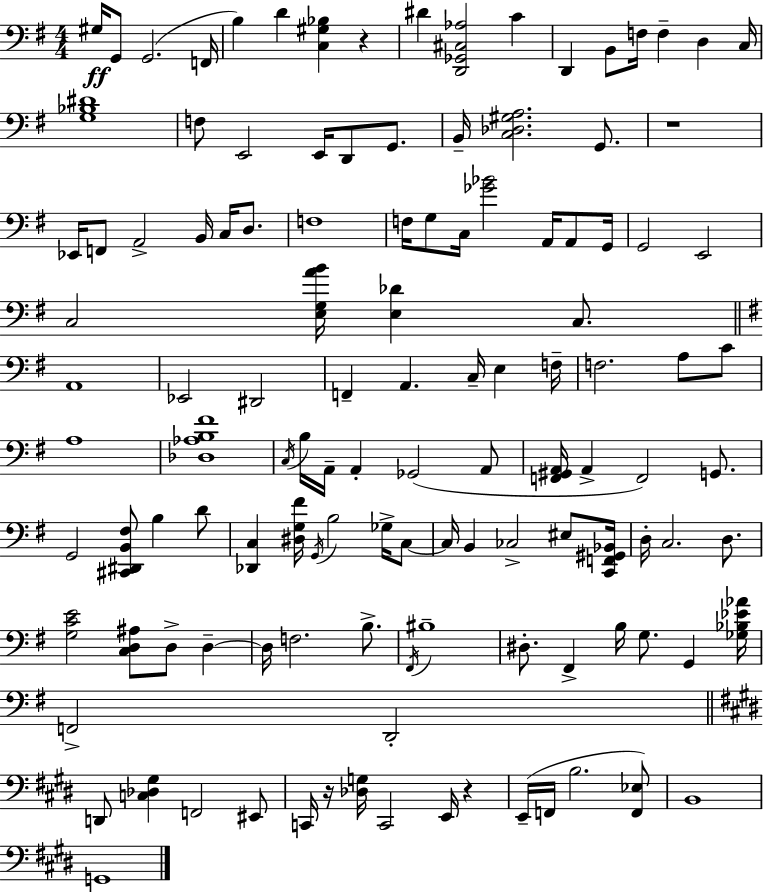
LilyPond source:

{
  \clef bass
  \numericTimeSignature
  \time 4/4
  \key g \major
  gis16\ff g,8 g,2.( f,16 | b4) d'4 <c gis bes>4 r4 | dis'4 <d, ges, cis aes>2 c'4 | d,4 b,8 f16 f4-- d4 c16 | \break <g bes dis'>1 | f8 e,2 e,16 d,8 g,8. | b,16-- <c des gis a>2. g,8. | r1 | \break ees,16 f,8 a,2-> b,16 c16 d8. | f1 | f16 g8 c16 <ges' bes'>2 a,16 a,8 g,16 | g,2 e,2 | \break c2 <e g a' b'>16 <e des'>4 c8. | \bar "||" \break \key e \minor a,1 | ees,2 dis,2 | f,4-- a,4. c16-- e4 f16-- | f2. a8 c'8 | \break a1 | <des aes b fis'>1 | \acciaccatura { c16 } b16 a,16-- a,4-. ges,2( a,8 | <f, gis, a,>16 a,4-> f,2) g,8. | \break g,2 <cis, dis, b, fis>8 b4 d'8 | <des, c>4 <dis g fis'>16 \acciaccatura { g,16 } b2 ges16-> c8~ | c16 b,4 ces2-> eis8 <c, f, gis, bes,>16 | d16-. c2. d8. | \break <g c' e'>2 <c d ais>8 d8-> d4--~ | d16 f2. b8.-> | \acciaccatura { fis,16 } bis1-- | dis8.-. fis,4-> b16 g8. g,4 <ges bes ees' aes'>16 | \break f,2-> d,2-. | \bar "||" \break \key e \major d,8 <c des gis>4 f,2 eis,8 | c,16 r16 <des g>16 c,2 e,16 r4 | e,16--( f,16 b2. <f, ees>8) | b,1 | \break g,1 | \bar "|."
}